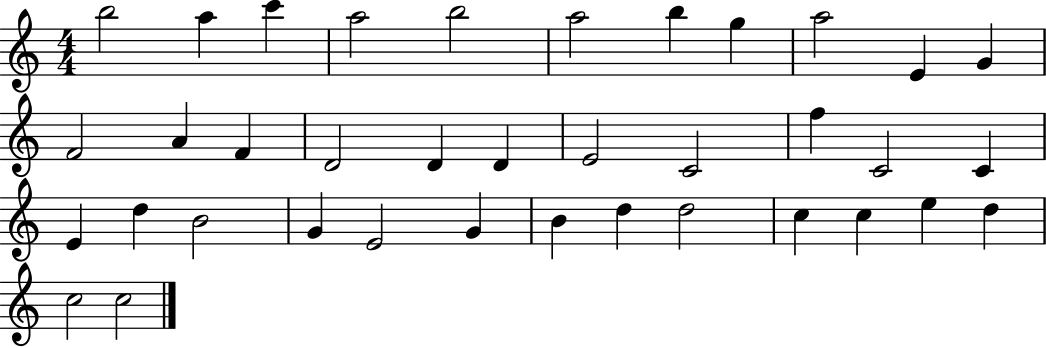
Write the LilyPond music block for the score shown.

{
  \clef treble
  \numericTimeSignature
  \time 4/4
  \key c \major
  b''2 a''4 c'''4 | a''2 b''2 | a''2 b''4 g''4 | a''2 e'4 g'4 | \break f'2 a'4 f'4 | d'2 d'4 d'4 | e'2 c'2 | f''4 c'2 c'4 | \break e'4 d''4 b'2 | g'4 e'2 g'4 | b'4 d''4 d''2 | c''4 c''4 e''4 d''4 | \break c''2 c''2 | \bar "|."
}